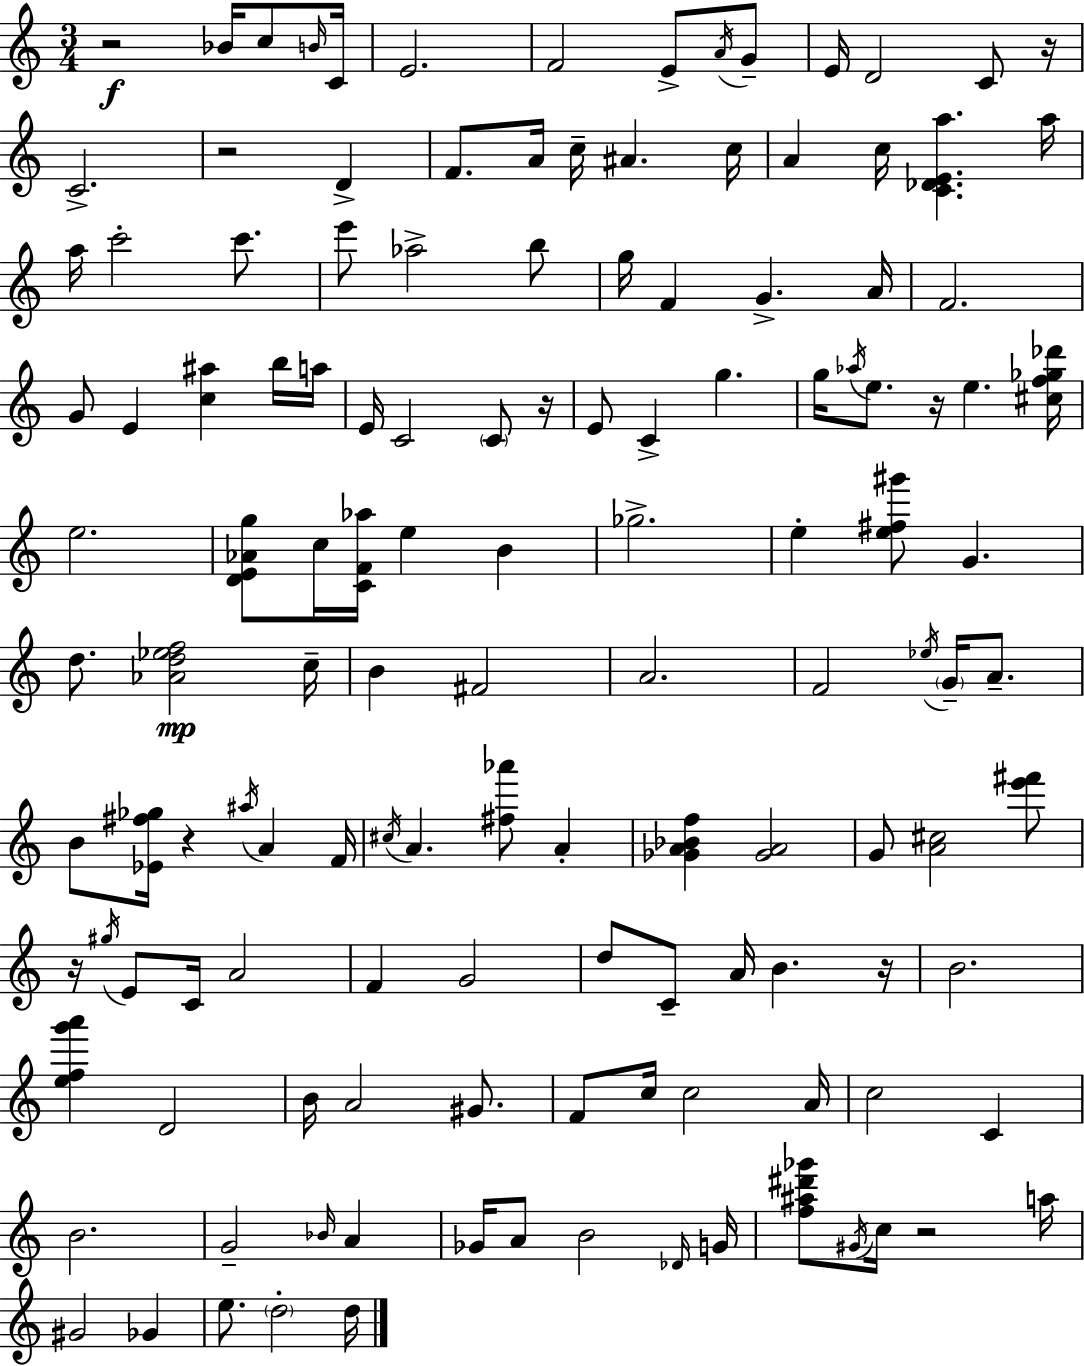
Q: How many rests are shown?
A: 9